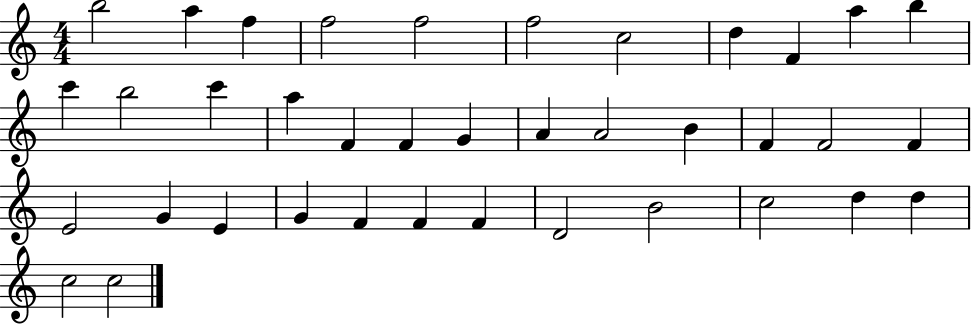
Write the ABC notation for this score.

X:1
T:
M:4/4
L:1/8
K:C
b4 a2 f2 | f4 f4 | f4 c4 | d2 F2 a2 b2 |
c'2 b4 c'2 | a2 F2 F2 G2 | A2 A4 B2 | F2 F4 F2 |
E4 G2 E2 | G2 F2 F2 F2 | D4 B4 | c4 d2 d2 |
c4 c4 |]